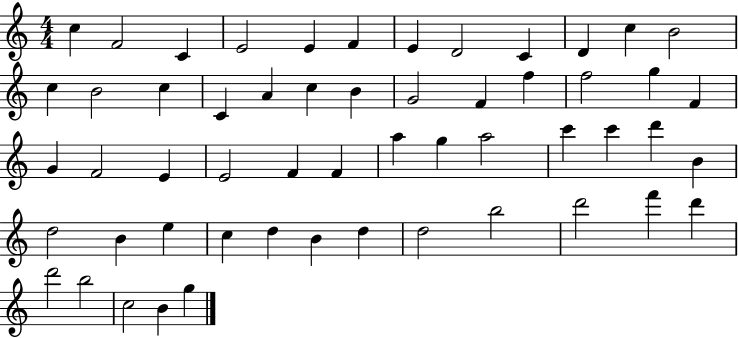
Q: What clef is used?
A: treble